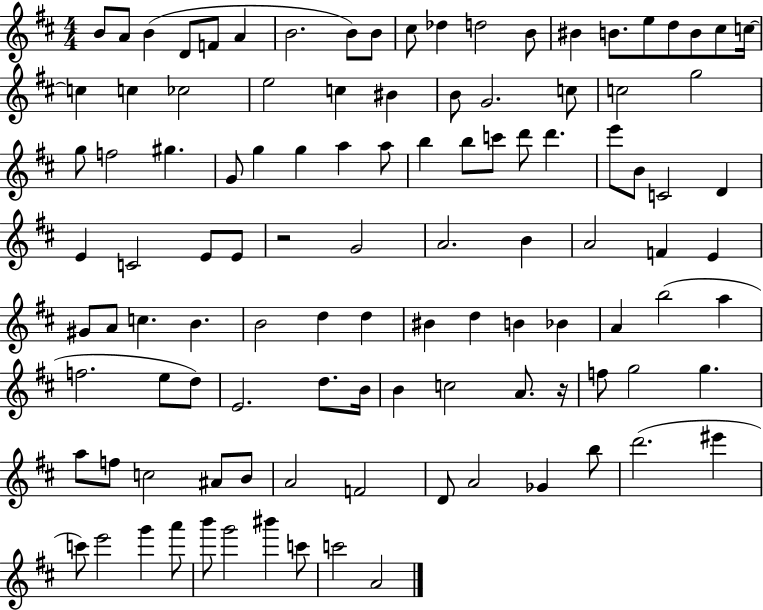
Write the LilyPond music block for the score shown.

{
  \clef treble
  \numericTimeSignature
  \time 4/4
  \key d \major
  b'8 a'8 b'4( d'8 f'8 a'4 | b'2. b'8) b'8 | cis''8 des''4 d''2 b'8 | bis'4 b'8. e''8 d''8 b'8 cis''8 c''16~ | \break c''4 c''4 ces''2 | e''2 c''4 bis'4 | b'8 g'2. c''8 | c''2 g''2 | \break g''8 f''2 gis''4. | g'8 g''4 g''4 a''4 a''8 | b''4 b''8 c'''8 d'''8 d'''4. | e'''8 b'8 c'2 d'4 | \break e'4 c'2 e'8 e'8 | r2 g'2 | a'2. b'4 | a'2 f'4 e'4 | \break gis'8 a'8 c''4. b'4. | b'2 d''4 d''4 | bis'4 d''4 b'4 bes'4 | a'4 b''2( a''4 | \break f''2. e''8 d''8) | e'2. d''8. b'16 | b'4 c''2 a'8. r16 | f''8 g''2 g''4. | \break a''8 f''8 c''2 ais'8 b'8 | a'2 f'2 | d'8 a'2 ges'4 b''8 | d'''2.( eis'''4 | \break c'''8) e'''2 g'''4 a'''8 | b'''8 g'''2 bis'''4 c'''8 | c'''2 a'2 | \bar "|."
}